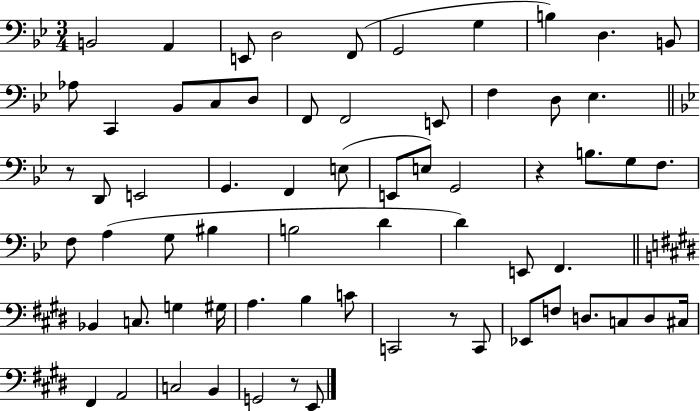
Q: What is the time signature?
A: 3/4